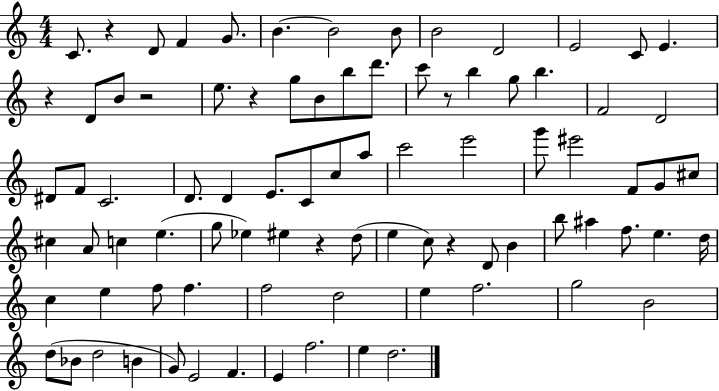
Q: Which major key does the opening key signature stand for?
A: C major